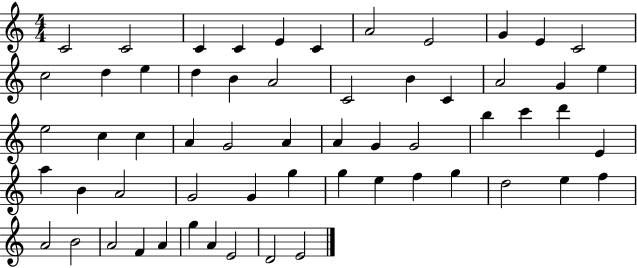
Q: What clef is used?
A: treble